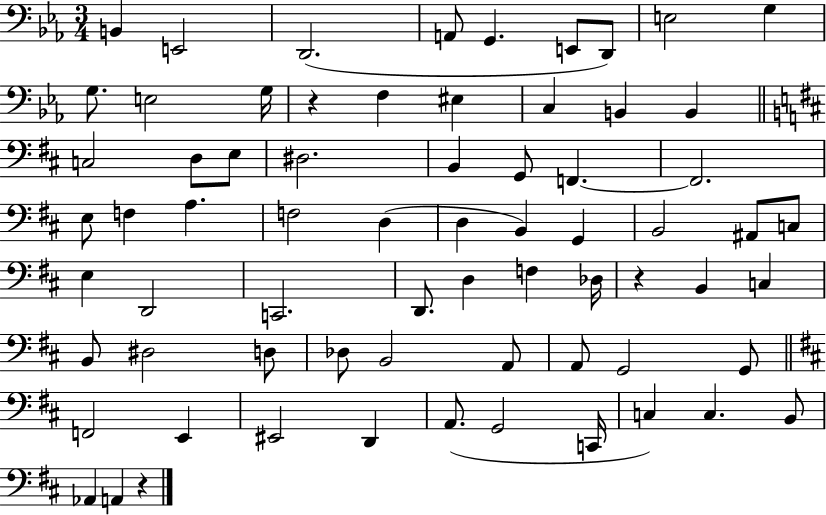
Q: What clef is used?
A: bass